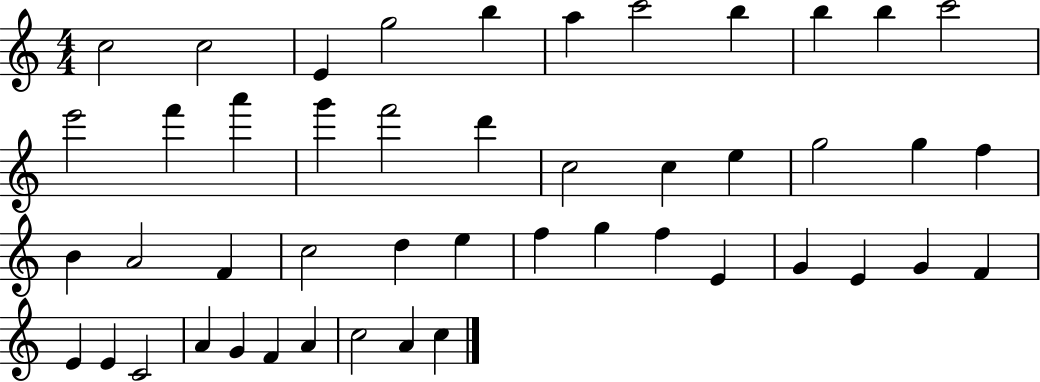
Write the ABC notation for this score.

X:1
T:
M:4/4
L:1/8
K:C
c4 c4 | E2 g4 b2 | a2 c'4 b2 | b2 b2 c'4 |
e'4 f'2 a'2 | g'2 f'4 d'2 | c4 c2 e2 | g4 g2 f2 |
B2 A4 F2 | c4 d2 e2 | f2 g2 f2 E2 | G2 E2 G2 F2 |
E2 E2 C4 | A2 G2 F2 A2 | c4 A2 c2 |]